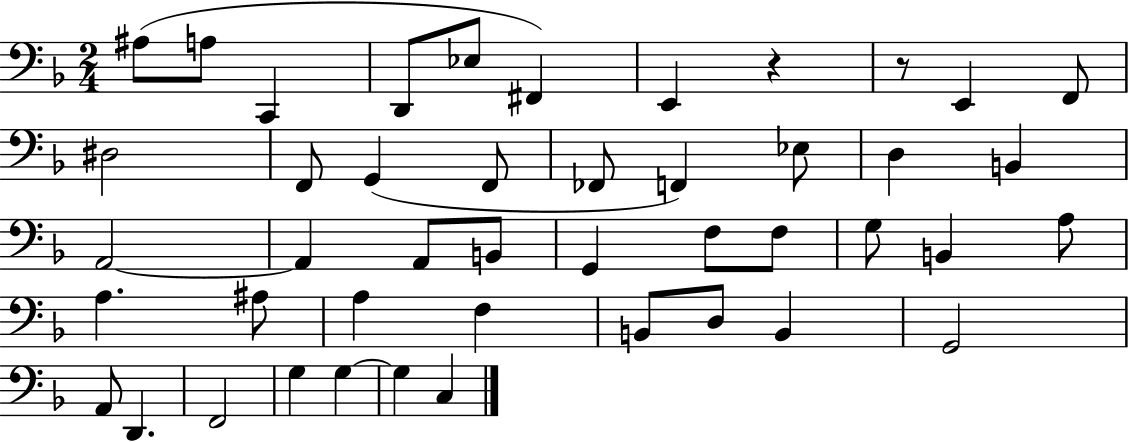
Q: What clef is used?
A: bass